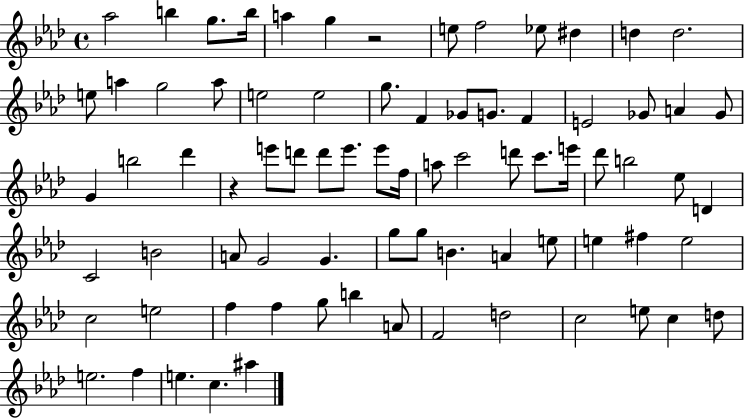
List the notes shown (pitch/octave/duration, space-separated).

Ab5/h B5/q G5/e. B5/s A5/q G5/q R/h E5/e F5/h Eb5/e D#5/q D5/q D5/h. E5/e A5/q G5/h A5/e E5/h E5/h G5/e. F4/q Gb4/e G4/e. F4/q E4/h Gb4/e A4/q Gb4/e G4/q B5/h Db6/q R/q E6/e D6/e D6/e E6/e. E6/e F5/s A5/e C6/h D6/e C6/e. E6/s Db6/e B5/h Eb5/e D4/q C4/h B4/h A4/e G4/h G4/q. G5/e G5/e B4/q. A4/q E5/e E5/q F#5/q E5/h C5/h E5/h F5/q F5/q G5/e B5/q A4/e F4/h D5/h C5/h E5/e C5/q D5/e E5/h. F5/q E5/q. C5/q. A#5/q